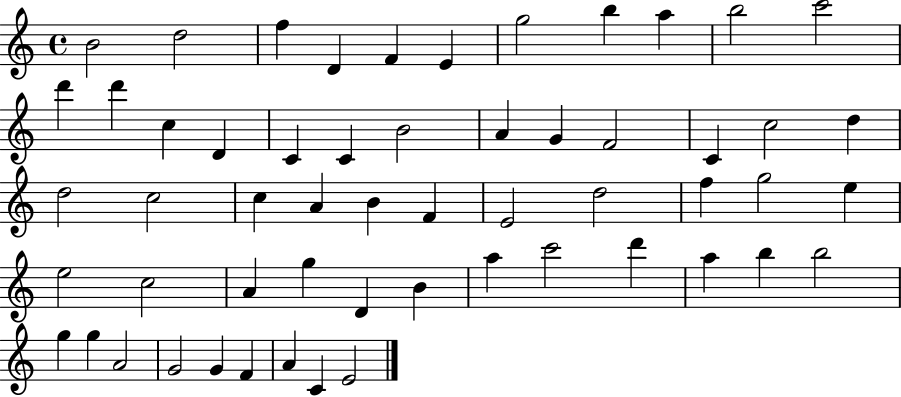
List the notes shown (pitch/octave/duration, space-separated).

B4/h D5/h F5/q D4/q F4/q E4/q G5/h B5/q A5/q B5/h C6/h D6/q D6/q C5/q D4/q C4/q C4/q B4/h A4/q G4/q F4/h C4/q C5/h D5/q D5/h C5/h C5/q A4/q B4/q F4/q E4/h D5/h F5/q G5/h E5/q E5/h C5/h A4/q G5/q D4/q B4/q A5/q C6/h D6/q A5/q B5/q B5/h G5/q G5/q A4/h G4/h G4/q F4/q A4/q C4/q E4/h